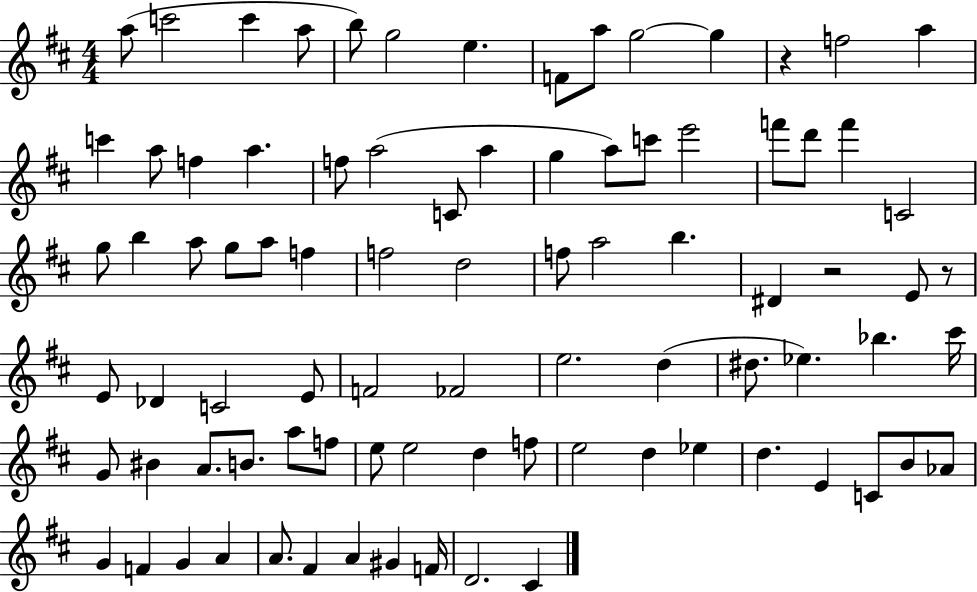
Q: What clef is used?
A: treble